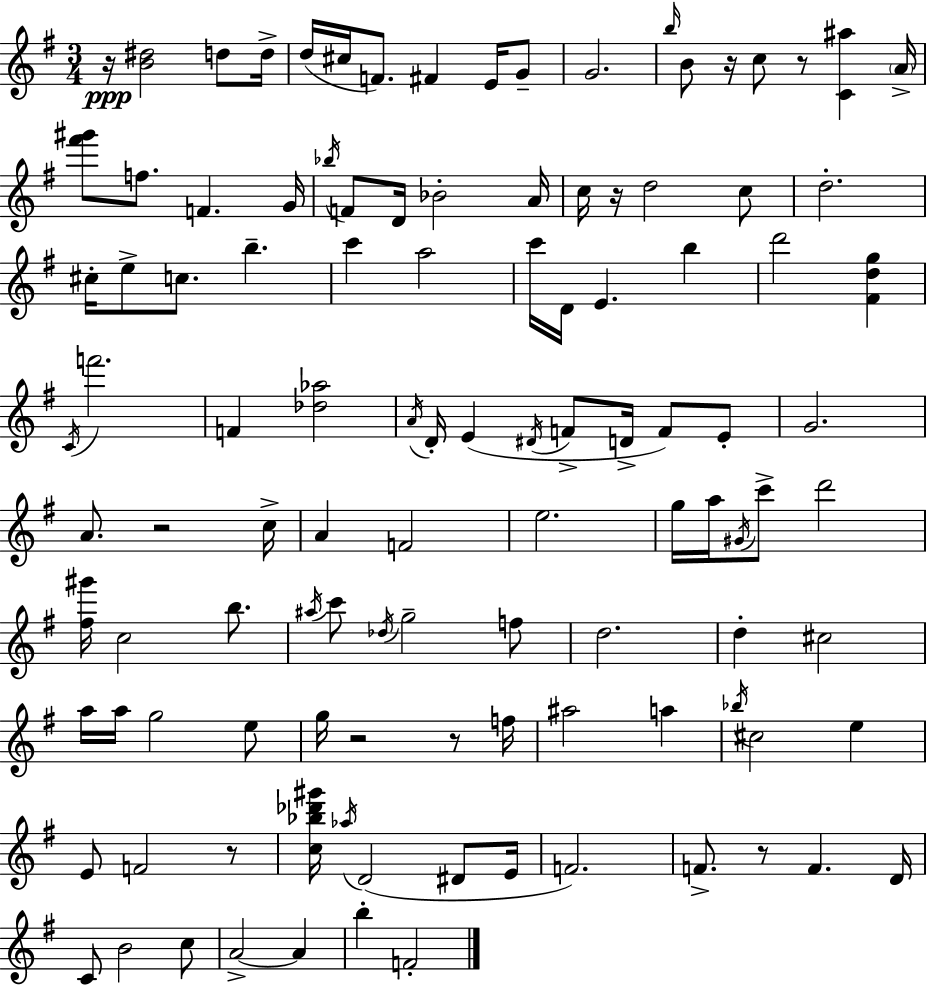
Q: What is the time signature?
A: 3/4